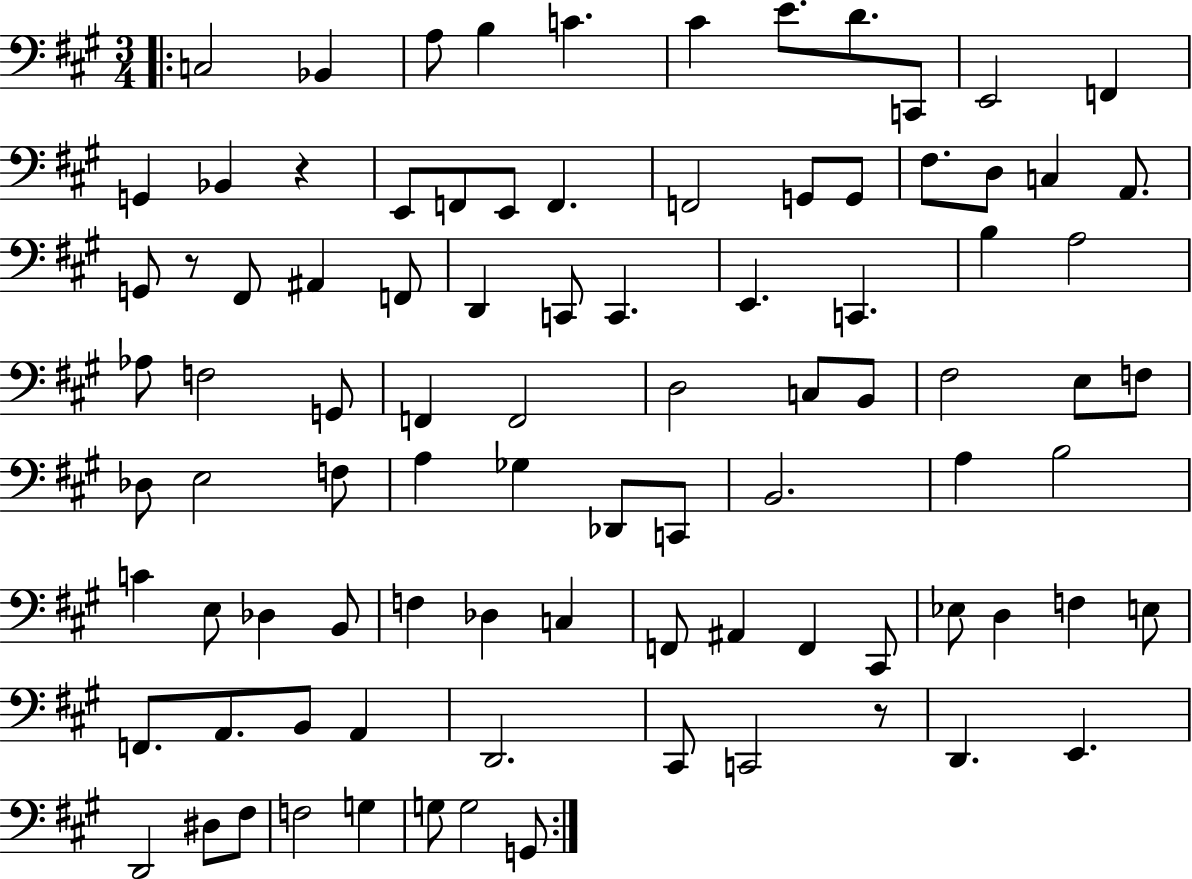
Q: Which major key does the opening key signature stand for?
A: A major